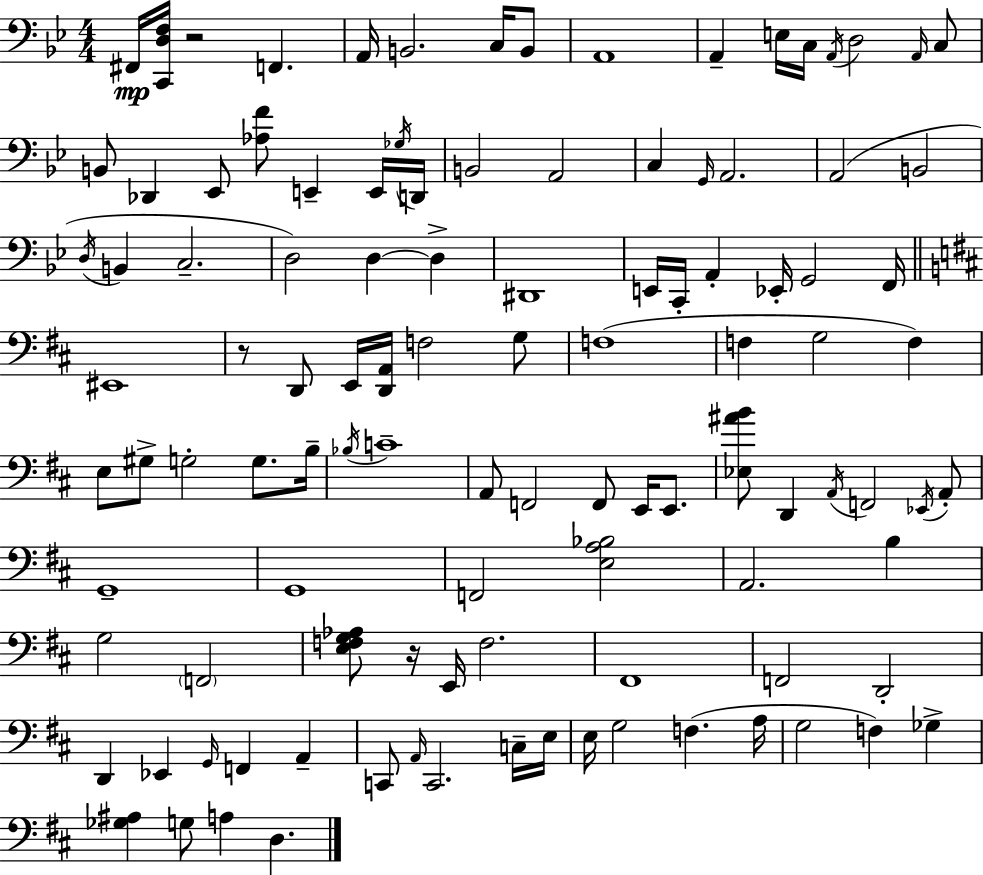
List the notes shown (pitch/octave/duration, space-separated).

F#2/s [C2,D3,F3]/s R/h F2/q. A2/s B2/h. C3/s B2/e A2/w A2/q E3/s C3/s {A2/s} D3/h {A2/s} C3/e B2/e Db2/q Eb2/e [Ab3,F4]/e E2/q E2/s {Gb3/s} D2/s B2/h A2/h C3/q {G2/s} A2/h. A2/h B2/h {D3/s} B2/q C3/h. D3/h D3/q D3/q D#2/w E2/s C2/s A2/q Eb2/s G2/h F2/s E#2/w R/e D2/e E2/s [D2,A2]/s F3/h G3/e F3/w F3/q G3/h F3/q E3/e G#3/e G3/h G3/e. B3/s {Bb3/s} C4/w A2/e F2/h F2/e E2/s E2/e. [Eb3,A#4,B4]/e D2/q {A2/s} F2/h {Eb2/s} A2/e G2/w G2/w F2/h [E3,A3,Bb3]/h A2/h. B3/q G3/h F2/h [E3,F3,G3,Ab3]/e R/s E2/s F3/h. F#2/w F2/h D2/h D2/q Eb2/q {G2/s} F2/q A2/q C2/e {A2/s} C2/h. C3/s E3/s E3/s G3/h F3/q. A3/s G3/h F3/q Gb3/q [Gb3,A#3]/q G3/e A3/q D3/q.